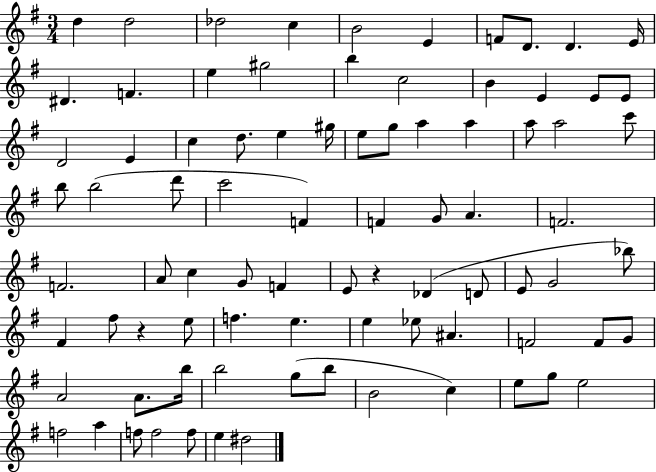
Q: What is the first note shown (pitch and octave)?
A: D5